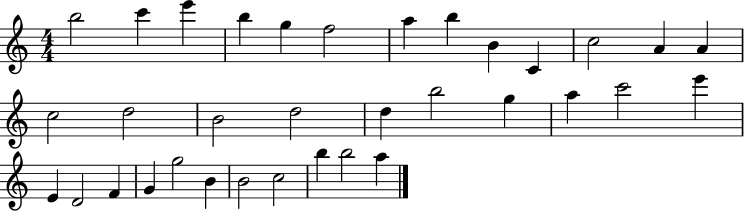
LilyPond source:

{
  \clef treble
  \numericTimeSignature
  \time 4/4
  \key c \major
  b''2 c'''4 e'''4 | b''4 g''4 f''2 | a''4 b''4 b'4 c'4 | c''2 a'4 a'4 | \break c''2 d''2 | b'2 d''2 | d''4 b''2 g''4 | a''4 c'''2 e'''4 | \break e'4 d'2 f'4 | g'4 g''2 b'4 | b'2 c''2 | b''4 b''2 a''4 | \break \bar "|."
}